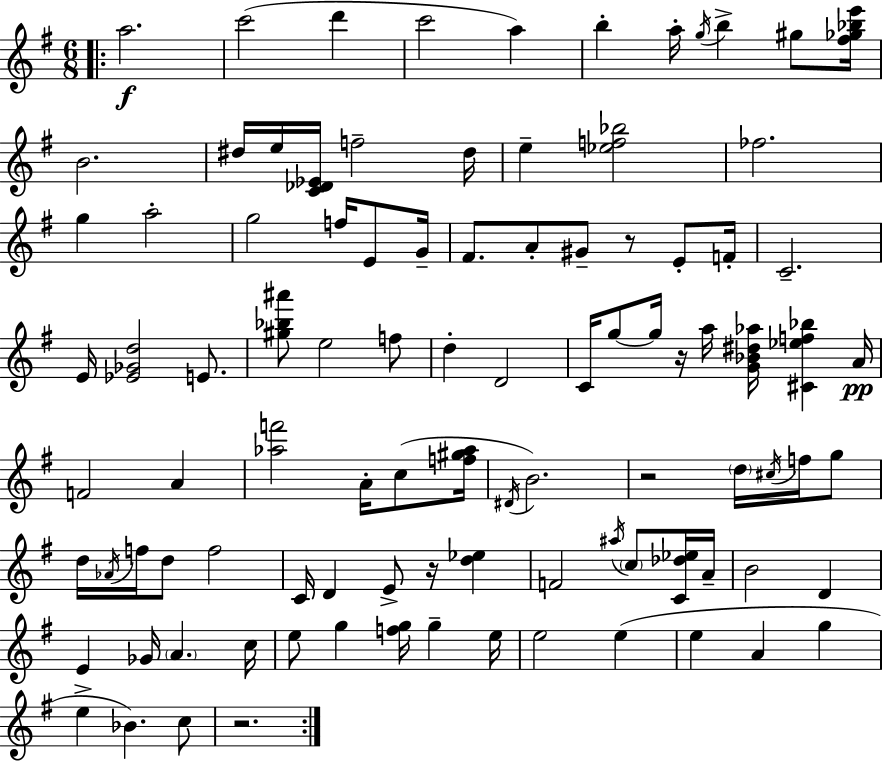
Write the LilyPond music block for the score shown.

{
  \clef treble
  \numericTimeSignature
  \time 6/8
  \key e \minor
  \repeat volta 2 { \bar ".|:" a''2.\f | c'''2( d'''4 | c'''2 a''4) | b''4-. a''16-. \acciaccatura { g''16 } b''4-> gis''8 <fis'' ges'' bes'' e'''>16 | \break b'2. | dis''16 e''16 <c' des' ees'>16 f''2-- dis''16 | e''4-- <ees'' f'' bes''>2 | fes''2. | \break g''4 a''2-. | g''2 f''16 e'8 g'16-- | fis'8. a'8-. gis'8-- r8 e'8-. f'16-. | c'2.-- | \break e'16 <ees' ges' d''>2 e'8. | <gis'' bes'' ais'''>8 e''2 f''8 | d''4-. d'2 | c'16 g''8~ g''16 r16 a''16 <g' bes' dis'' aes''>16 <cis' ees'' f'' bes''>4 a'16\pp | \break f'2 a'4 | <aes'' f'''>2 a'16-. c''8( <f'' gis'' aes''>16 | \acciaccatura { dis'16 } b'2.) | r2 \parenthesize d''16 \acciaccatura { cis''16 } f''16 g''8 | \break d''16 \acciaccatura { aes'16 } f''16 d''8 f''2 | c'16 d'4 e'8-> r16 <d'' ees''>4 | f'2 \acciaccatura { ais''16 } \parenthesize c''8 <c' des'' ees''>16 a'16-- | b'2 d'4 | \break e'4 ges'16 \parenthesize a'4. c''16 | e''8 g''4 <f'' g''>16 g''4-- e''16 | e''2 e''4( | e''4 a'4 g''4 | \break e''4-> bes'4.) c''8 | r2. | }
}